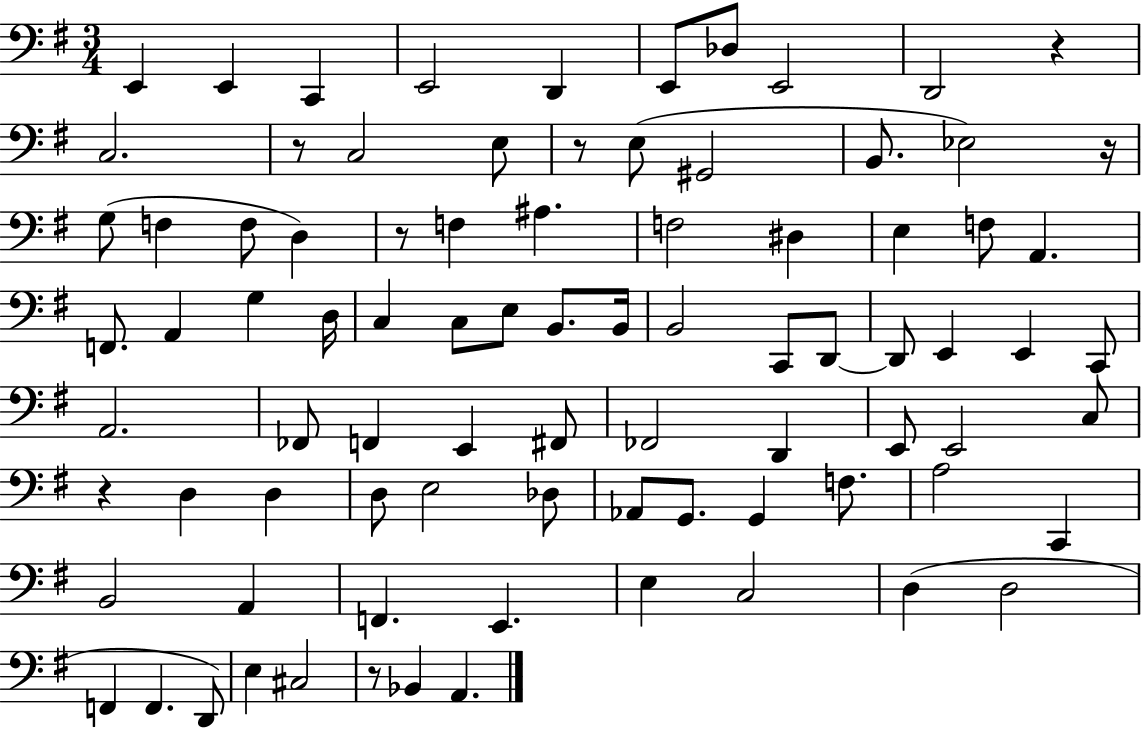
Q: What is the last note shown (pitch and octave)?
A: A2